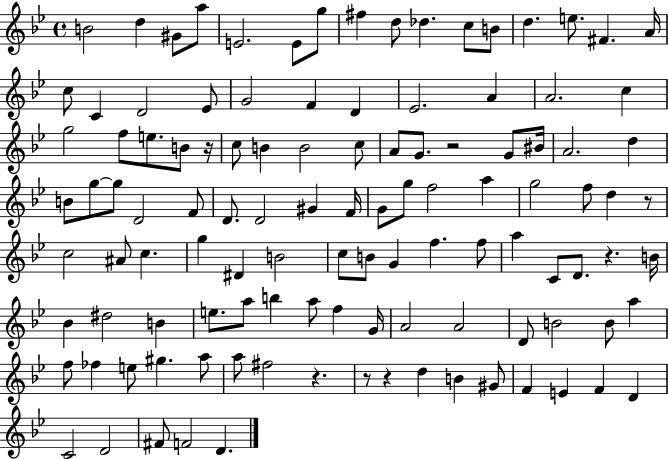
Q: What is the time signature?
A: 4/4